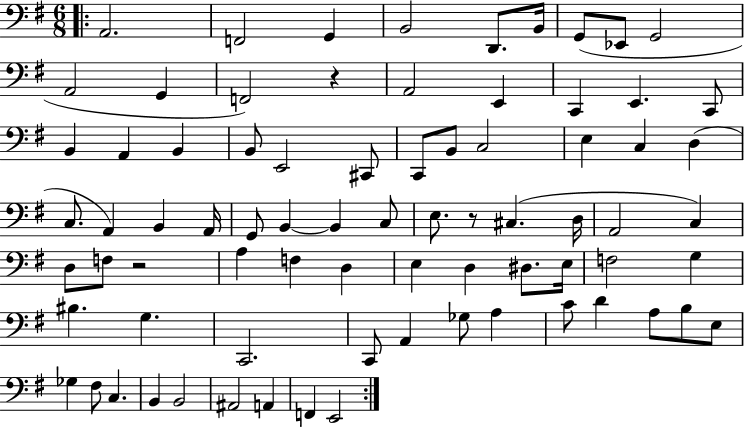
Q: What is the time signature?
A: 6/8